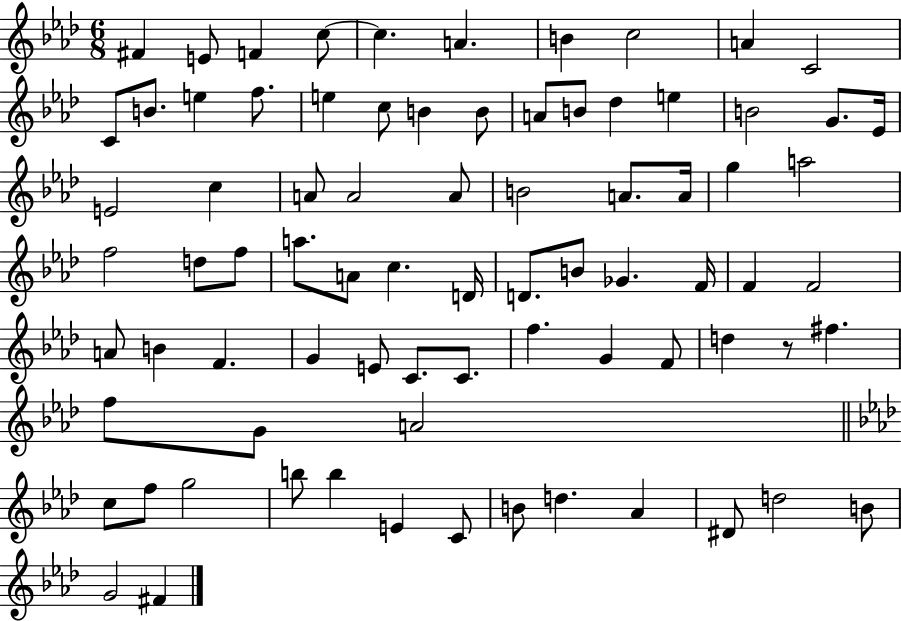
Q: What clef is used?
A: treble